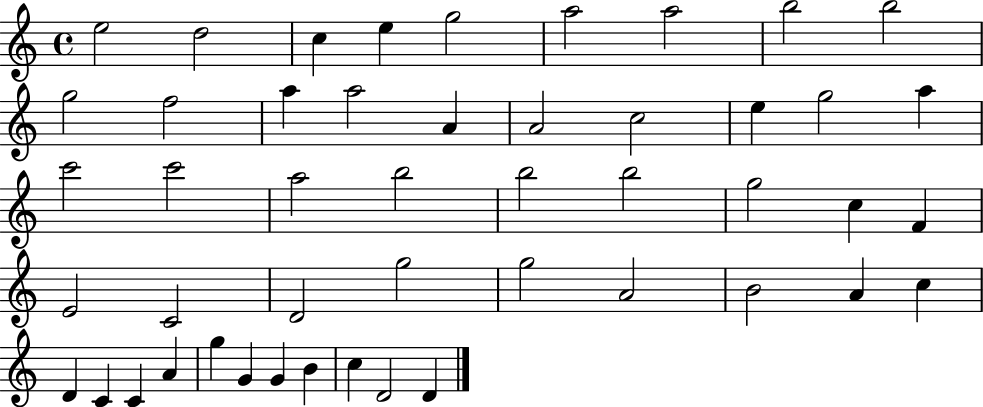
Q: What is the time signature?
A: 4/4